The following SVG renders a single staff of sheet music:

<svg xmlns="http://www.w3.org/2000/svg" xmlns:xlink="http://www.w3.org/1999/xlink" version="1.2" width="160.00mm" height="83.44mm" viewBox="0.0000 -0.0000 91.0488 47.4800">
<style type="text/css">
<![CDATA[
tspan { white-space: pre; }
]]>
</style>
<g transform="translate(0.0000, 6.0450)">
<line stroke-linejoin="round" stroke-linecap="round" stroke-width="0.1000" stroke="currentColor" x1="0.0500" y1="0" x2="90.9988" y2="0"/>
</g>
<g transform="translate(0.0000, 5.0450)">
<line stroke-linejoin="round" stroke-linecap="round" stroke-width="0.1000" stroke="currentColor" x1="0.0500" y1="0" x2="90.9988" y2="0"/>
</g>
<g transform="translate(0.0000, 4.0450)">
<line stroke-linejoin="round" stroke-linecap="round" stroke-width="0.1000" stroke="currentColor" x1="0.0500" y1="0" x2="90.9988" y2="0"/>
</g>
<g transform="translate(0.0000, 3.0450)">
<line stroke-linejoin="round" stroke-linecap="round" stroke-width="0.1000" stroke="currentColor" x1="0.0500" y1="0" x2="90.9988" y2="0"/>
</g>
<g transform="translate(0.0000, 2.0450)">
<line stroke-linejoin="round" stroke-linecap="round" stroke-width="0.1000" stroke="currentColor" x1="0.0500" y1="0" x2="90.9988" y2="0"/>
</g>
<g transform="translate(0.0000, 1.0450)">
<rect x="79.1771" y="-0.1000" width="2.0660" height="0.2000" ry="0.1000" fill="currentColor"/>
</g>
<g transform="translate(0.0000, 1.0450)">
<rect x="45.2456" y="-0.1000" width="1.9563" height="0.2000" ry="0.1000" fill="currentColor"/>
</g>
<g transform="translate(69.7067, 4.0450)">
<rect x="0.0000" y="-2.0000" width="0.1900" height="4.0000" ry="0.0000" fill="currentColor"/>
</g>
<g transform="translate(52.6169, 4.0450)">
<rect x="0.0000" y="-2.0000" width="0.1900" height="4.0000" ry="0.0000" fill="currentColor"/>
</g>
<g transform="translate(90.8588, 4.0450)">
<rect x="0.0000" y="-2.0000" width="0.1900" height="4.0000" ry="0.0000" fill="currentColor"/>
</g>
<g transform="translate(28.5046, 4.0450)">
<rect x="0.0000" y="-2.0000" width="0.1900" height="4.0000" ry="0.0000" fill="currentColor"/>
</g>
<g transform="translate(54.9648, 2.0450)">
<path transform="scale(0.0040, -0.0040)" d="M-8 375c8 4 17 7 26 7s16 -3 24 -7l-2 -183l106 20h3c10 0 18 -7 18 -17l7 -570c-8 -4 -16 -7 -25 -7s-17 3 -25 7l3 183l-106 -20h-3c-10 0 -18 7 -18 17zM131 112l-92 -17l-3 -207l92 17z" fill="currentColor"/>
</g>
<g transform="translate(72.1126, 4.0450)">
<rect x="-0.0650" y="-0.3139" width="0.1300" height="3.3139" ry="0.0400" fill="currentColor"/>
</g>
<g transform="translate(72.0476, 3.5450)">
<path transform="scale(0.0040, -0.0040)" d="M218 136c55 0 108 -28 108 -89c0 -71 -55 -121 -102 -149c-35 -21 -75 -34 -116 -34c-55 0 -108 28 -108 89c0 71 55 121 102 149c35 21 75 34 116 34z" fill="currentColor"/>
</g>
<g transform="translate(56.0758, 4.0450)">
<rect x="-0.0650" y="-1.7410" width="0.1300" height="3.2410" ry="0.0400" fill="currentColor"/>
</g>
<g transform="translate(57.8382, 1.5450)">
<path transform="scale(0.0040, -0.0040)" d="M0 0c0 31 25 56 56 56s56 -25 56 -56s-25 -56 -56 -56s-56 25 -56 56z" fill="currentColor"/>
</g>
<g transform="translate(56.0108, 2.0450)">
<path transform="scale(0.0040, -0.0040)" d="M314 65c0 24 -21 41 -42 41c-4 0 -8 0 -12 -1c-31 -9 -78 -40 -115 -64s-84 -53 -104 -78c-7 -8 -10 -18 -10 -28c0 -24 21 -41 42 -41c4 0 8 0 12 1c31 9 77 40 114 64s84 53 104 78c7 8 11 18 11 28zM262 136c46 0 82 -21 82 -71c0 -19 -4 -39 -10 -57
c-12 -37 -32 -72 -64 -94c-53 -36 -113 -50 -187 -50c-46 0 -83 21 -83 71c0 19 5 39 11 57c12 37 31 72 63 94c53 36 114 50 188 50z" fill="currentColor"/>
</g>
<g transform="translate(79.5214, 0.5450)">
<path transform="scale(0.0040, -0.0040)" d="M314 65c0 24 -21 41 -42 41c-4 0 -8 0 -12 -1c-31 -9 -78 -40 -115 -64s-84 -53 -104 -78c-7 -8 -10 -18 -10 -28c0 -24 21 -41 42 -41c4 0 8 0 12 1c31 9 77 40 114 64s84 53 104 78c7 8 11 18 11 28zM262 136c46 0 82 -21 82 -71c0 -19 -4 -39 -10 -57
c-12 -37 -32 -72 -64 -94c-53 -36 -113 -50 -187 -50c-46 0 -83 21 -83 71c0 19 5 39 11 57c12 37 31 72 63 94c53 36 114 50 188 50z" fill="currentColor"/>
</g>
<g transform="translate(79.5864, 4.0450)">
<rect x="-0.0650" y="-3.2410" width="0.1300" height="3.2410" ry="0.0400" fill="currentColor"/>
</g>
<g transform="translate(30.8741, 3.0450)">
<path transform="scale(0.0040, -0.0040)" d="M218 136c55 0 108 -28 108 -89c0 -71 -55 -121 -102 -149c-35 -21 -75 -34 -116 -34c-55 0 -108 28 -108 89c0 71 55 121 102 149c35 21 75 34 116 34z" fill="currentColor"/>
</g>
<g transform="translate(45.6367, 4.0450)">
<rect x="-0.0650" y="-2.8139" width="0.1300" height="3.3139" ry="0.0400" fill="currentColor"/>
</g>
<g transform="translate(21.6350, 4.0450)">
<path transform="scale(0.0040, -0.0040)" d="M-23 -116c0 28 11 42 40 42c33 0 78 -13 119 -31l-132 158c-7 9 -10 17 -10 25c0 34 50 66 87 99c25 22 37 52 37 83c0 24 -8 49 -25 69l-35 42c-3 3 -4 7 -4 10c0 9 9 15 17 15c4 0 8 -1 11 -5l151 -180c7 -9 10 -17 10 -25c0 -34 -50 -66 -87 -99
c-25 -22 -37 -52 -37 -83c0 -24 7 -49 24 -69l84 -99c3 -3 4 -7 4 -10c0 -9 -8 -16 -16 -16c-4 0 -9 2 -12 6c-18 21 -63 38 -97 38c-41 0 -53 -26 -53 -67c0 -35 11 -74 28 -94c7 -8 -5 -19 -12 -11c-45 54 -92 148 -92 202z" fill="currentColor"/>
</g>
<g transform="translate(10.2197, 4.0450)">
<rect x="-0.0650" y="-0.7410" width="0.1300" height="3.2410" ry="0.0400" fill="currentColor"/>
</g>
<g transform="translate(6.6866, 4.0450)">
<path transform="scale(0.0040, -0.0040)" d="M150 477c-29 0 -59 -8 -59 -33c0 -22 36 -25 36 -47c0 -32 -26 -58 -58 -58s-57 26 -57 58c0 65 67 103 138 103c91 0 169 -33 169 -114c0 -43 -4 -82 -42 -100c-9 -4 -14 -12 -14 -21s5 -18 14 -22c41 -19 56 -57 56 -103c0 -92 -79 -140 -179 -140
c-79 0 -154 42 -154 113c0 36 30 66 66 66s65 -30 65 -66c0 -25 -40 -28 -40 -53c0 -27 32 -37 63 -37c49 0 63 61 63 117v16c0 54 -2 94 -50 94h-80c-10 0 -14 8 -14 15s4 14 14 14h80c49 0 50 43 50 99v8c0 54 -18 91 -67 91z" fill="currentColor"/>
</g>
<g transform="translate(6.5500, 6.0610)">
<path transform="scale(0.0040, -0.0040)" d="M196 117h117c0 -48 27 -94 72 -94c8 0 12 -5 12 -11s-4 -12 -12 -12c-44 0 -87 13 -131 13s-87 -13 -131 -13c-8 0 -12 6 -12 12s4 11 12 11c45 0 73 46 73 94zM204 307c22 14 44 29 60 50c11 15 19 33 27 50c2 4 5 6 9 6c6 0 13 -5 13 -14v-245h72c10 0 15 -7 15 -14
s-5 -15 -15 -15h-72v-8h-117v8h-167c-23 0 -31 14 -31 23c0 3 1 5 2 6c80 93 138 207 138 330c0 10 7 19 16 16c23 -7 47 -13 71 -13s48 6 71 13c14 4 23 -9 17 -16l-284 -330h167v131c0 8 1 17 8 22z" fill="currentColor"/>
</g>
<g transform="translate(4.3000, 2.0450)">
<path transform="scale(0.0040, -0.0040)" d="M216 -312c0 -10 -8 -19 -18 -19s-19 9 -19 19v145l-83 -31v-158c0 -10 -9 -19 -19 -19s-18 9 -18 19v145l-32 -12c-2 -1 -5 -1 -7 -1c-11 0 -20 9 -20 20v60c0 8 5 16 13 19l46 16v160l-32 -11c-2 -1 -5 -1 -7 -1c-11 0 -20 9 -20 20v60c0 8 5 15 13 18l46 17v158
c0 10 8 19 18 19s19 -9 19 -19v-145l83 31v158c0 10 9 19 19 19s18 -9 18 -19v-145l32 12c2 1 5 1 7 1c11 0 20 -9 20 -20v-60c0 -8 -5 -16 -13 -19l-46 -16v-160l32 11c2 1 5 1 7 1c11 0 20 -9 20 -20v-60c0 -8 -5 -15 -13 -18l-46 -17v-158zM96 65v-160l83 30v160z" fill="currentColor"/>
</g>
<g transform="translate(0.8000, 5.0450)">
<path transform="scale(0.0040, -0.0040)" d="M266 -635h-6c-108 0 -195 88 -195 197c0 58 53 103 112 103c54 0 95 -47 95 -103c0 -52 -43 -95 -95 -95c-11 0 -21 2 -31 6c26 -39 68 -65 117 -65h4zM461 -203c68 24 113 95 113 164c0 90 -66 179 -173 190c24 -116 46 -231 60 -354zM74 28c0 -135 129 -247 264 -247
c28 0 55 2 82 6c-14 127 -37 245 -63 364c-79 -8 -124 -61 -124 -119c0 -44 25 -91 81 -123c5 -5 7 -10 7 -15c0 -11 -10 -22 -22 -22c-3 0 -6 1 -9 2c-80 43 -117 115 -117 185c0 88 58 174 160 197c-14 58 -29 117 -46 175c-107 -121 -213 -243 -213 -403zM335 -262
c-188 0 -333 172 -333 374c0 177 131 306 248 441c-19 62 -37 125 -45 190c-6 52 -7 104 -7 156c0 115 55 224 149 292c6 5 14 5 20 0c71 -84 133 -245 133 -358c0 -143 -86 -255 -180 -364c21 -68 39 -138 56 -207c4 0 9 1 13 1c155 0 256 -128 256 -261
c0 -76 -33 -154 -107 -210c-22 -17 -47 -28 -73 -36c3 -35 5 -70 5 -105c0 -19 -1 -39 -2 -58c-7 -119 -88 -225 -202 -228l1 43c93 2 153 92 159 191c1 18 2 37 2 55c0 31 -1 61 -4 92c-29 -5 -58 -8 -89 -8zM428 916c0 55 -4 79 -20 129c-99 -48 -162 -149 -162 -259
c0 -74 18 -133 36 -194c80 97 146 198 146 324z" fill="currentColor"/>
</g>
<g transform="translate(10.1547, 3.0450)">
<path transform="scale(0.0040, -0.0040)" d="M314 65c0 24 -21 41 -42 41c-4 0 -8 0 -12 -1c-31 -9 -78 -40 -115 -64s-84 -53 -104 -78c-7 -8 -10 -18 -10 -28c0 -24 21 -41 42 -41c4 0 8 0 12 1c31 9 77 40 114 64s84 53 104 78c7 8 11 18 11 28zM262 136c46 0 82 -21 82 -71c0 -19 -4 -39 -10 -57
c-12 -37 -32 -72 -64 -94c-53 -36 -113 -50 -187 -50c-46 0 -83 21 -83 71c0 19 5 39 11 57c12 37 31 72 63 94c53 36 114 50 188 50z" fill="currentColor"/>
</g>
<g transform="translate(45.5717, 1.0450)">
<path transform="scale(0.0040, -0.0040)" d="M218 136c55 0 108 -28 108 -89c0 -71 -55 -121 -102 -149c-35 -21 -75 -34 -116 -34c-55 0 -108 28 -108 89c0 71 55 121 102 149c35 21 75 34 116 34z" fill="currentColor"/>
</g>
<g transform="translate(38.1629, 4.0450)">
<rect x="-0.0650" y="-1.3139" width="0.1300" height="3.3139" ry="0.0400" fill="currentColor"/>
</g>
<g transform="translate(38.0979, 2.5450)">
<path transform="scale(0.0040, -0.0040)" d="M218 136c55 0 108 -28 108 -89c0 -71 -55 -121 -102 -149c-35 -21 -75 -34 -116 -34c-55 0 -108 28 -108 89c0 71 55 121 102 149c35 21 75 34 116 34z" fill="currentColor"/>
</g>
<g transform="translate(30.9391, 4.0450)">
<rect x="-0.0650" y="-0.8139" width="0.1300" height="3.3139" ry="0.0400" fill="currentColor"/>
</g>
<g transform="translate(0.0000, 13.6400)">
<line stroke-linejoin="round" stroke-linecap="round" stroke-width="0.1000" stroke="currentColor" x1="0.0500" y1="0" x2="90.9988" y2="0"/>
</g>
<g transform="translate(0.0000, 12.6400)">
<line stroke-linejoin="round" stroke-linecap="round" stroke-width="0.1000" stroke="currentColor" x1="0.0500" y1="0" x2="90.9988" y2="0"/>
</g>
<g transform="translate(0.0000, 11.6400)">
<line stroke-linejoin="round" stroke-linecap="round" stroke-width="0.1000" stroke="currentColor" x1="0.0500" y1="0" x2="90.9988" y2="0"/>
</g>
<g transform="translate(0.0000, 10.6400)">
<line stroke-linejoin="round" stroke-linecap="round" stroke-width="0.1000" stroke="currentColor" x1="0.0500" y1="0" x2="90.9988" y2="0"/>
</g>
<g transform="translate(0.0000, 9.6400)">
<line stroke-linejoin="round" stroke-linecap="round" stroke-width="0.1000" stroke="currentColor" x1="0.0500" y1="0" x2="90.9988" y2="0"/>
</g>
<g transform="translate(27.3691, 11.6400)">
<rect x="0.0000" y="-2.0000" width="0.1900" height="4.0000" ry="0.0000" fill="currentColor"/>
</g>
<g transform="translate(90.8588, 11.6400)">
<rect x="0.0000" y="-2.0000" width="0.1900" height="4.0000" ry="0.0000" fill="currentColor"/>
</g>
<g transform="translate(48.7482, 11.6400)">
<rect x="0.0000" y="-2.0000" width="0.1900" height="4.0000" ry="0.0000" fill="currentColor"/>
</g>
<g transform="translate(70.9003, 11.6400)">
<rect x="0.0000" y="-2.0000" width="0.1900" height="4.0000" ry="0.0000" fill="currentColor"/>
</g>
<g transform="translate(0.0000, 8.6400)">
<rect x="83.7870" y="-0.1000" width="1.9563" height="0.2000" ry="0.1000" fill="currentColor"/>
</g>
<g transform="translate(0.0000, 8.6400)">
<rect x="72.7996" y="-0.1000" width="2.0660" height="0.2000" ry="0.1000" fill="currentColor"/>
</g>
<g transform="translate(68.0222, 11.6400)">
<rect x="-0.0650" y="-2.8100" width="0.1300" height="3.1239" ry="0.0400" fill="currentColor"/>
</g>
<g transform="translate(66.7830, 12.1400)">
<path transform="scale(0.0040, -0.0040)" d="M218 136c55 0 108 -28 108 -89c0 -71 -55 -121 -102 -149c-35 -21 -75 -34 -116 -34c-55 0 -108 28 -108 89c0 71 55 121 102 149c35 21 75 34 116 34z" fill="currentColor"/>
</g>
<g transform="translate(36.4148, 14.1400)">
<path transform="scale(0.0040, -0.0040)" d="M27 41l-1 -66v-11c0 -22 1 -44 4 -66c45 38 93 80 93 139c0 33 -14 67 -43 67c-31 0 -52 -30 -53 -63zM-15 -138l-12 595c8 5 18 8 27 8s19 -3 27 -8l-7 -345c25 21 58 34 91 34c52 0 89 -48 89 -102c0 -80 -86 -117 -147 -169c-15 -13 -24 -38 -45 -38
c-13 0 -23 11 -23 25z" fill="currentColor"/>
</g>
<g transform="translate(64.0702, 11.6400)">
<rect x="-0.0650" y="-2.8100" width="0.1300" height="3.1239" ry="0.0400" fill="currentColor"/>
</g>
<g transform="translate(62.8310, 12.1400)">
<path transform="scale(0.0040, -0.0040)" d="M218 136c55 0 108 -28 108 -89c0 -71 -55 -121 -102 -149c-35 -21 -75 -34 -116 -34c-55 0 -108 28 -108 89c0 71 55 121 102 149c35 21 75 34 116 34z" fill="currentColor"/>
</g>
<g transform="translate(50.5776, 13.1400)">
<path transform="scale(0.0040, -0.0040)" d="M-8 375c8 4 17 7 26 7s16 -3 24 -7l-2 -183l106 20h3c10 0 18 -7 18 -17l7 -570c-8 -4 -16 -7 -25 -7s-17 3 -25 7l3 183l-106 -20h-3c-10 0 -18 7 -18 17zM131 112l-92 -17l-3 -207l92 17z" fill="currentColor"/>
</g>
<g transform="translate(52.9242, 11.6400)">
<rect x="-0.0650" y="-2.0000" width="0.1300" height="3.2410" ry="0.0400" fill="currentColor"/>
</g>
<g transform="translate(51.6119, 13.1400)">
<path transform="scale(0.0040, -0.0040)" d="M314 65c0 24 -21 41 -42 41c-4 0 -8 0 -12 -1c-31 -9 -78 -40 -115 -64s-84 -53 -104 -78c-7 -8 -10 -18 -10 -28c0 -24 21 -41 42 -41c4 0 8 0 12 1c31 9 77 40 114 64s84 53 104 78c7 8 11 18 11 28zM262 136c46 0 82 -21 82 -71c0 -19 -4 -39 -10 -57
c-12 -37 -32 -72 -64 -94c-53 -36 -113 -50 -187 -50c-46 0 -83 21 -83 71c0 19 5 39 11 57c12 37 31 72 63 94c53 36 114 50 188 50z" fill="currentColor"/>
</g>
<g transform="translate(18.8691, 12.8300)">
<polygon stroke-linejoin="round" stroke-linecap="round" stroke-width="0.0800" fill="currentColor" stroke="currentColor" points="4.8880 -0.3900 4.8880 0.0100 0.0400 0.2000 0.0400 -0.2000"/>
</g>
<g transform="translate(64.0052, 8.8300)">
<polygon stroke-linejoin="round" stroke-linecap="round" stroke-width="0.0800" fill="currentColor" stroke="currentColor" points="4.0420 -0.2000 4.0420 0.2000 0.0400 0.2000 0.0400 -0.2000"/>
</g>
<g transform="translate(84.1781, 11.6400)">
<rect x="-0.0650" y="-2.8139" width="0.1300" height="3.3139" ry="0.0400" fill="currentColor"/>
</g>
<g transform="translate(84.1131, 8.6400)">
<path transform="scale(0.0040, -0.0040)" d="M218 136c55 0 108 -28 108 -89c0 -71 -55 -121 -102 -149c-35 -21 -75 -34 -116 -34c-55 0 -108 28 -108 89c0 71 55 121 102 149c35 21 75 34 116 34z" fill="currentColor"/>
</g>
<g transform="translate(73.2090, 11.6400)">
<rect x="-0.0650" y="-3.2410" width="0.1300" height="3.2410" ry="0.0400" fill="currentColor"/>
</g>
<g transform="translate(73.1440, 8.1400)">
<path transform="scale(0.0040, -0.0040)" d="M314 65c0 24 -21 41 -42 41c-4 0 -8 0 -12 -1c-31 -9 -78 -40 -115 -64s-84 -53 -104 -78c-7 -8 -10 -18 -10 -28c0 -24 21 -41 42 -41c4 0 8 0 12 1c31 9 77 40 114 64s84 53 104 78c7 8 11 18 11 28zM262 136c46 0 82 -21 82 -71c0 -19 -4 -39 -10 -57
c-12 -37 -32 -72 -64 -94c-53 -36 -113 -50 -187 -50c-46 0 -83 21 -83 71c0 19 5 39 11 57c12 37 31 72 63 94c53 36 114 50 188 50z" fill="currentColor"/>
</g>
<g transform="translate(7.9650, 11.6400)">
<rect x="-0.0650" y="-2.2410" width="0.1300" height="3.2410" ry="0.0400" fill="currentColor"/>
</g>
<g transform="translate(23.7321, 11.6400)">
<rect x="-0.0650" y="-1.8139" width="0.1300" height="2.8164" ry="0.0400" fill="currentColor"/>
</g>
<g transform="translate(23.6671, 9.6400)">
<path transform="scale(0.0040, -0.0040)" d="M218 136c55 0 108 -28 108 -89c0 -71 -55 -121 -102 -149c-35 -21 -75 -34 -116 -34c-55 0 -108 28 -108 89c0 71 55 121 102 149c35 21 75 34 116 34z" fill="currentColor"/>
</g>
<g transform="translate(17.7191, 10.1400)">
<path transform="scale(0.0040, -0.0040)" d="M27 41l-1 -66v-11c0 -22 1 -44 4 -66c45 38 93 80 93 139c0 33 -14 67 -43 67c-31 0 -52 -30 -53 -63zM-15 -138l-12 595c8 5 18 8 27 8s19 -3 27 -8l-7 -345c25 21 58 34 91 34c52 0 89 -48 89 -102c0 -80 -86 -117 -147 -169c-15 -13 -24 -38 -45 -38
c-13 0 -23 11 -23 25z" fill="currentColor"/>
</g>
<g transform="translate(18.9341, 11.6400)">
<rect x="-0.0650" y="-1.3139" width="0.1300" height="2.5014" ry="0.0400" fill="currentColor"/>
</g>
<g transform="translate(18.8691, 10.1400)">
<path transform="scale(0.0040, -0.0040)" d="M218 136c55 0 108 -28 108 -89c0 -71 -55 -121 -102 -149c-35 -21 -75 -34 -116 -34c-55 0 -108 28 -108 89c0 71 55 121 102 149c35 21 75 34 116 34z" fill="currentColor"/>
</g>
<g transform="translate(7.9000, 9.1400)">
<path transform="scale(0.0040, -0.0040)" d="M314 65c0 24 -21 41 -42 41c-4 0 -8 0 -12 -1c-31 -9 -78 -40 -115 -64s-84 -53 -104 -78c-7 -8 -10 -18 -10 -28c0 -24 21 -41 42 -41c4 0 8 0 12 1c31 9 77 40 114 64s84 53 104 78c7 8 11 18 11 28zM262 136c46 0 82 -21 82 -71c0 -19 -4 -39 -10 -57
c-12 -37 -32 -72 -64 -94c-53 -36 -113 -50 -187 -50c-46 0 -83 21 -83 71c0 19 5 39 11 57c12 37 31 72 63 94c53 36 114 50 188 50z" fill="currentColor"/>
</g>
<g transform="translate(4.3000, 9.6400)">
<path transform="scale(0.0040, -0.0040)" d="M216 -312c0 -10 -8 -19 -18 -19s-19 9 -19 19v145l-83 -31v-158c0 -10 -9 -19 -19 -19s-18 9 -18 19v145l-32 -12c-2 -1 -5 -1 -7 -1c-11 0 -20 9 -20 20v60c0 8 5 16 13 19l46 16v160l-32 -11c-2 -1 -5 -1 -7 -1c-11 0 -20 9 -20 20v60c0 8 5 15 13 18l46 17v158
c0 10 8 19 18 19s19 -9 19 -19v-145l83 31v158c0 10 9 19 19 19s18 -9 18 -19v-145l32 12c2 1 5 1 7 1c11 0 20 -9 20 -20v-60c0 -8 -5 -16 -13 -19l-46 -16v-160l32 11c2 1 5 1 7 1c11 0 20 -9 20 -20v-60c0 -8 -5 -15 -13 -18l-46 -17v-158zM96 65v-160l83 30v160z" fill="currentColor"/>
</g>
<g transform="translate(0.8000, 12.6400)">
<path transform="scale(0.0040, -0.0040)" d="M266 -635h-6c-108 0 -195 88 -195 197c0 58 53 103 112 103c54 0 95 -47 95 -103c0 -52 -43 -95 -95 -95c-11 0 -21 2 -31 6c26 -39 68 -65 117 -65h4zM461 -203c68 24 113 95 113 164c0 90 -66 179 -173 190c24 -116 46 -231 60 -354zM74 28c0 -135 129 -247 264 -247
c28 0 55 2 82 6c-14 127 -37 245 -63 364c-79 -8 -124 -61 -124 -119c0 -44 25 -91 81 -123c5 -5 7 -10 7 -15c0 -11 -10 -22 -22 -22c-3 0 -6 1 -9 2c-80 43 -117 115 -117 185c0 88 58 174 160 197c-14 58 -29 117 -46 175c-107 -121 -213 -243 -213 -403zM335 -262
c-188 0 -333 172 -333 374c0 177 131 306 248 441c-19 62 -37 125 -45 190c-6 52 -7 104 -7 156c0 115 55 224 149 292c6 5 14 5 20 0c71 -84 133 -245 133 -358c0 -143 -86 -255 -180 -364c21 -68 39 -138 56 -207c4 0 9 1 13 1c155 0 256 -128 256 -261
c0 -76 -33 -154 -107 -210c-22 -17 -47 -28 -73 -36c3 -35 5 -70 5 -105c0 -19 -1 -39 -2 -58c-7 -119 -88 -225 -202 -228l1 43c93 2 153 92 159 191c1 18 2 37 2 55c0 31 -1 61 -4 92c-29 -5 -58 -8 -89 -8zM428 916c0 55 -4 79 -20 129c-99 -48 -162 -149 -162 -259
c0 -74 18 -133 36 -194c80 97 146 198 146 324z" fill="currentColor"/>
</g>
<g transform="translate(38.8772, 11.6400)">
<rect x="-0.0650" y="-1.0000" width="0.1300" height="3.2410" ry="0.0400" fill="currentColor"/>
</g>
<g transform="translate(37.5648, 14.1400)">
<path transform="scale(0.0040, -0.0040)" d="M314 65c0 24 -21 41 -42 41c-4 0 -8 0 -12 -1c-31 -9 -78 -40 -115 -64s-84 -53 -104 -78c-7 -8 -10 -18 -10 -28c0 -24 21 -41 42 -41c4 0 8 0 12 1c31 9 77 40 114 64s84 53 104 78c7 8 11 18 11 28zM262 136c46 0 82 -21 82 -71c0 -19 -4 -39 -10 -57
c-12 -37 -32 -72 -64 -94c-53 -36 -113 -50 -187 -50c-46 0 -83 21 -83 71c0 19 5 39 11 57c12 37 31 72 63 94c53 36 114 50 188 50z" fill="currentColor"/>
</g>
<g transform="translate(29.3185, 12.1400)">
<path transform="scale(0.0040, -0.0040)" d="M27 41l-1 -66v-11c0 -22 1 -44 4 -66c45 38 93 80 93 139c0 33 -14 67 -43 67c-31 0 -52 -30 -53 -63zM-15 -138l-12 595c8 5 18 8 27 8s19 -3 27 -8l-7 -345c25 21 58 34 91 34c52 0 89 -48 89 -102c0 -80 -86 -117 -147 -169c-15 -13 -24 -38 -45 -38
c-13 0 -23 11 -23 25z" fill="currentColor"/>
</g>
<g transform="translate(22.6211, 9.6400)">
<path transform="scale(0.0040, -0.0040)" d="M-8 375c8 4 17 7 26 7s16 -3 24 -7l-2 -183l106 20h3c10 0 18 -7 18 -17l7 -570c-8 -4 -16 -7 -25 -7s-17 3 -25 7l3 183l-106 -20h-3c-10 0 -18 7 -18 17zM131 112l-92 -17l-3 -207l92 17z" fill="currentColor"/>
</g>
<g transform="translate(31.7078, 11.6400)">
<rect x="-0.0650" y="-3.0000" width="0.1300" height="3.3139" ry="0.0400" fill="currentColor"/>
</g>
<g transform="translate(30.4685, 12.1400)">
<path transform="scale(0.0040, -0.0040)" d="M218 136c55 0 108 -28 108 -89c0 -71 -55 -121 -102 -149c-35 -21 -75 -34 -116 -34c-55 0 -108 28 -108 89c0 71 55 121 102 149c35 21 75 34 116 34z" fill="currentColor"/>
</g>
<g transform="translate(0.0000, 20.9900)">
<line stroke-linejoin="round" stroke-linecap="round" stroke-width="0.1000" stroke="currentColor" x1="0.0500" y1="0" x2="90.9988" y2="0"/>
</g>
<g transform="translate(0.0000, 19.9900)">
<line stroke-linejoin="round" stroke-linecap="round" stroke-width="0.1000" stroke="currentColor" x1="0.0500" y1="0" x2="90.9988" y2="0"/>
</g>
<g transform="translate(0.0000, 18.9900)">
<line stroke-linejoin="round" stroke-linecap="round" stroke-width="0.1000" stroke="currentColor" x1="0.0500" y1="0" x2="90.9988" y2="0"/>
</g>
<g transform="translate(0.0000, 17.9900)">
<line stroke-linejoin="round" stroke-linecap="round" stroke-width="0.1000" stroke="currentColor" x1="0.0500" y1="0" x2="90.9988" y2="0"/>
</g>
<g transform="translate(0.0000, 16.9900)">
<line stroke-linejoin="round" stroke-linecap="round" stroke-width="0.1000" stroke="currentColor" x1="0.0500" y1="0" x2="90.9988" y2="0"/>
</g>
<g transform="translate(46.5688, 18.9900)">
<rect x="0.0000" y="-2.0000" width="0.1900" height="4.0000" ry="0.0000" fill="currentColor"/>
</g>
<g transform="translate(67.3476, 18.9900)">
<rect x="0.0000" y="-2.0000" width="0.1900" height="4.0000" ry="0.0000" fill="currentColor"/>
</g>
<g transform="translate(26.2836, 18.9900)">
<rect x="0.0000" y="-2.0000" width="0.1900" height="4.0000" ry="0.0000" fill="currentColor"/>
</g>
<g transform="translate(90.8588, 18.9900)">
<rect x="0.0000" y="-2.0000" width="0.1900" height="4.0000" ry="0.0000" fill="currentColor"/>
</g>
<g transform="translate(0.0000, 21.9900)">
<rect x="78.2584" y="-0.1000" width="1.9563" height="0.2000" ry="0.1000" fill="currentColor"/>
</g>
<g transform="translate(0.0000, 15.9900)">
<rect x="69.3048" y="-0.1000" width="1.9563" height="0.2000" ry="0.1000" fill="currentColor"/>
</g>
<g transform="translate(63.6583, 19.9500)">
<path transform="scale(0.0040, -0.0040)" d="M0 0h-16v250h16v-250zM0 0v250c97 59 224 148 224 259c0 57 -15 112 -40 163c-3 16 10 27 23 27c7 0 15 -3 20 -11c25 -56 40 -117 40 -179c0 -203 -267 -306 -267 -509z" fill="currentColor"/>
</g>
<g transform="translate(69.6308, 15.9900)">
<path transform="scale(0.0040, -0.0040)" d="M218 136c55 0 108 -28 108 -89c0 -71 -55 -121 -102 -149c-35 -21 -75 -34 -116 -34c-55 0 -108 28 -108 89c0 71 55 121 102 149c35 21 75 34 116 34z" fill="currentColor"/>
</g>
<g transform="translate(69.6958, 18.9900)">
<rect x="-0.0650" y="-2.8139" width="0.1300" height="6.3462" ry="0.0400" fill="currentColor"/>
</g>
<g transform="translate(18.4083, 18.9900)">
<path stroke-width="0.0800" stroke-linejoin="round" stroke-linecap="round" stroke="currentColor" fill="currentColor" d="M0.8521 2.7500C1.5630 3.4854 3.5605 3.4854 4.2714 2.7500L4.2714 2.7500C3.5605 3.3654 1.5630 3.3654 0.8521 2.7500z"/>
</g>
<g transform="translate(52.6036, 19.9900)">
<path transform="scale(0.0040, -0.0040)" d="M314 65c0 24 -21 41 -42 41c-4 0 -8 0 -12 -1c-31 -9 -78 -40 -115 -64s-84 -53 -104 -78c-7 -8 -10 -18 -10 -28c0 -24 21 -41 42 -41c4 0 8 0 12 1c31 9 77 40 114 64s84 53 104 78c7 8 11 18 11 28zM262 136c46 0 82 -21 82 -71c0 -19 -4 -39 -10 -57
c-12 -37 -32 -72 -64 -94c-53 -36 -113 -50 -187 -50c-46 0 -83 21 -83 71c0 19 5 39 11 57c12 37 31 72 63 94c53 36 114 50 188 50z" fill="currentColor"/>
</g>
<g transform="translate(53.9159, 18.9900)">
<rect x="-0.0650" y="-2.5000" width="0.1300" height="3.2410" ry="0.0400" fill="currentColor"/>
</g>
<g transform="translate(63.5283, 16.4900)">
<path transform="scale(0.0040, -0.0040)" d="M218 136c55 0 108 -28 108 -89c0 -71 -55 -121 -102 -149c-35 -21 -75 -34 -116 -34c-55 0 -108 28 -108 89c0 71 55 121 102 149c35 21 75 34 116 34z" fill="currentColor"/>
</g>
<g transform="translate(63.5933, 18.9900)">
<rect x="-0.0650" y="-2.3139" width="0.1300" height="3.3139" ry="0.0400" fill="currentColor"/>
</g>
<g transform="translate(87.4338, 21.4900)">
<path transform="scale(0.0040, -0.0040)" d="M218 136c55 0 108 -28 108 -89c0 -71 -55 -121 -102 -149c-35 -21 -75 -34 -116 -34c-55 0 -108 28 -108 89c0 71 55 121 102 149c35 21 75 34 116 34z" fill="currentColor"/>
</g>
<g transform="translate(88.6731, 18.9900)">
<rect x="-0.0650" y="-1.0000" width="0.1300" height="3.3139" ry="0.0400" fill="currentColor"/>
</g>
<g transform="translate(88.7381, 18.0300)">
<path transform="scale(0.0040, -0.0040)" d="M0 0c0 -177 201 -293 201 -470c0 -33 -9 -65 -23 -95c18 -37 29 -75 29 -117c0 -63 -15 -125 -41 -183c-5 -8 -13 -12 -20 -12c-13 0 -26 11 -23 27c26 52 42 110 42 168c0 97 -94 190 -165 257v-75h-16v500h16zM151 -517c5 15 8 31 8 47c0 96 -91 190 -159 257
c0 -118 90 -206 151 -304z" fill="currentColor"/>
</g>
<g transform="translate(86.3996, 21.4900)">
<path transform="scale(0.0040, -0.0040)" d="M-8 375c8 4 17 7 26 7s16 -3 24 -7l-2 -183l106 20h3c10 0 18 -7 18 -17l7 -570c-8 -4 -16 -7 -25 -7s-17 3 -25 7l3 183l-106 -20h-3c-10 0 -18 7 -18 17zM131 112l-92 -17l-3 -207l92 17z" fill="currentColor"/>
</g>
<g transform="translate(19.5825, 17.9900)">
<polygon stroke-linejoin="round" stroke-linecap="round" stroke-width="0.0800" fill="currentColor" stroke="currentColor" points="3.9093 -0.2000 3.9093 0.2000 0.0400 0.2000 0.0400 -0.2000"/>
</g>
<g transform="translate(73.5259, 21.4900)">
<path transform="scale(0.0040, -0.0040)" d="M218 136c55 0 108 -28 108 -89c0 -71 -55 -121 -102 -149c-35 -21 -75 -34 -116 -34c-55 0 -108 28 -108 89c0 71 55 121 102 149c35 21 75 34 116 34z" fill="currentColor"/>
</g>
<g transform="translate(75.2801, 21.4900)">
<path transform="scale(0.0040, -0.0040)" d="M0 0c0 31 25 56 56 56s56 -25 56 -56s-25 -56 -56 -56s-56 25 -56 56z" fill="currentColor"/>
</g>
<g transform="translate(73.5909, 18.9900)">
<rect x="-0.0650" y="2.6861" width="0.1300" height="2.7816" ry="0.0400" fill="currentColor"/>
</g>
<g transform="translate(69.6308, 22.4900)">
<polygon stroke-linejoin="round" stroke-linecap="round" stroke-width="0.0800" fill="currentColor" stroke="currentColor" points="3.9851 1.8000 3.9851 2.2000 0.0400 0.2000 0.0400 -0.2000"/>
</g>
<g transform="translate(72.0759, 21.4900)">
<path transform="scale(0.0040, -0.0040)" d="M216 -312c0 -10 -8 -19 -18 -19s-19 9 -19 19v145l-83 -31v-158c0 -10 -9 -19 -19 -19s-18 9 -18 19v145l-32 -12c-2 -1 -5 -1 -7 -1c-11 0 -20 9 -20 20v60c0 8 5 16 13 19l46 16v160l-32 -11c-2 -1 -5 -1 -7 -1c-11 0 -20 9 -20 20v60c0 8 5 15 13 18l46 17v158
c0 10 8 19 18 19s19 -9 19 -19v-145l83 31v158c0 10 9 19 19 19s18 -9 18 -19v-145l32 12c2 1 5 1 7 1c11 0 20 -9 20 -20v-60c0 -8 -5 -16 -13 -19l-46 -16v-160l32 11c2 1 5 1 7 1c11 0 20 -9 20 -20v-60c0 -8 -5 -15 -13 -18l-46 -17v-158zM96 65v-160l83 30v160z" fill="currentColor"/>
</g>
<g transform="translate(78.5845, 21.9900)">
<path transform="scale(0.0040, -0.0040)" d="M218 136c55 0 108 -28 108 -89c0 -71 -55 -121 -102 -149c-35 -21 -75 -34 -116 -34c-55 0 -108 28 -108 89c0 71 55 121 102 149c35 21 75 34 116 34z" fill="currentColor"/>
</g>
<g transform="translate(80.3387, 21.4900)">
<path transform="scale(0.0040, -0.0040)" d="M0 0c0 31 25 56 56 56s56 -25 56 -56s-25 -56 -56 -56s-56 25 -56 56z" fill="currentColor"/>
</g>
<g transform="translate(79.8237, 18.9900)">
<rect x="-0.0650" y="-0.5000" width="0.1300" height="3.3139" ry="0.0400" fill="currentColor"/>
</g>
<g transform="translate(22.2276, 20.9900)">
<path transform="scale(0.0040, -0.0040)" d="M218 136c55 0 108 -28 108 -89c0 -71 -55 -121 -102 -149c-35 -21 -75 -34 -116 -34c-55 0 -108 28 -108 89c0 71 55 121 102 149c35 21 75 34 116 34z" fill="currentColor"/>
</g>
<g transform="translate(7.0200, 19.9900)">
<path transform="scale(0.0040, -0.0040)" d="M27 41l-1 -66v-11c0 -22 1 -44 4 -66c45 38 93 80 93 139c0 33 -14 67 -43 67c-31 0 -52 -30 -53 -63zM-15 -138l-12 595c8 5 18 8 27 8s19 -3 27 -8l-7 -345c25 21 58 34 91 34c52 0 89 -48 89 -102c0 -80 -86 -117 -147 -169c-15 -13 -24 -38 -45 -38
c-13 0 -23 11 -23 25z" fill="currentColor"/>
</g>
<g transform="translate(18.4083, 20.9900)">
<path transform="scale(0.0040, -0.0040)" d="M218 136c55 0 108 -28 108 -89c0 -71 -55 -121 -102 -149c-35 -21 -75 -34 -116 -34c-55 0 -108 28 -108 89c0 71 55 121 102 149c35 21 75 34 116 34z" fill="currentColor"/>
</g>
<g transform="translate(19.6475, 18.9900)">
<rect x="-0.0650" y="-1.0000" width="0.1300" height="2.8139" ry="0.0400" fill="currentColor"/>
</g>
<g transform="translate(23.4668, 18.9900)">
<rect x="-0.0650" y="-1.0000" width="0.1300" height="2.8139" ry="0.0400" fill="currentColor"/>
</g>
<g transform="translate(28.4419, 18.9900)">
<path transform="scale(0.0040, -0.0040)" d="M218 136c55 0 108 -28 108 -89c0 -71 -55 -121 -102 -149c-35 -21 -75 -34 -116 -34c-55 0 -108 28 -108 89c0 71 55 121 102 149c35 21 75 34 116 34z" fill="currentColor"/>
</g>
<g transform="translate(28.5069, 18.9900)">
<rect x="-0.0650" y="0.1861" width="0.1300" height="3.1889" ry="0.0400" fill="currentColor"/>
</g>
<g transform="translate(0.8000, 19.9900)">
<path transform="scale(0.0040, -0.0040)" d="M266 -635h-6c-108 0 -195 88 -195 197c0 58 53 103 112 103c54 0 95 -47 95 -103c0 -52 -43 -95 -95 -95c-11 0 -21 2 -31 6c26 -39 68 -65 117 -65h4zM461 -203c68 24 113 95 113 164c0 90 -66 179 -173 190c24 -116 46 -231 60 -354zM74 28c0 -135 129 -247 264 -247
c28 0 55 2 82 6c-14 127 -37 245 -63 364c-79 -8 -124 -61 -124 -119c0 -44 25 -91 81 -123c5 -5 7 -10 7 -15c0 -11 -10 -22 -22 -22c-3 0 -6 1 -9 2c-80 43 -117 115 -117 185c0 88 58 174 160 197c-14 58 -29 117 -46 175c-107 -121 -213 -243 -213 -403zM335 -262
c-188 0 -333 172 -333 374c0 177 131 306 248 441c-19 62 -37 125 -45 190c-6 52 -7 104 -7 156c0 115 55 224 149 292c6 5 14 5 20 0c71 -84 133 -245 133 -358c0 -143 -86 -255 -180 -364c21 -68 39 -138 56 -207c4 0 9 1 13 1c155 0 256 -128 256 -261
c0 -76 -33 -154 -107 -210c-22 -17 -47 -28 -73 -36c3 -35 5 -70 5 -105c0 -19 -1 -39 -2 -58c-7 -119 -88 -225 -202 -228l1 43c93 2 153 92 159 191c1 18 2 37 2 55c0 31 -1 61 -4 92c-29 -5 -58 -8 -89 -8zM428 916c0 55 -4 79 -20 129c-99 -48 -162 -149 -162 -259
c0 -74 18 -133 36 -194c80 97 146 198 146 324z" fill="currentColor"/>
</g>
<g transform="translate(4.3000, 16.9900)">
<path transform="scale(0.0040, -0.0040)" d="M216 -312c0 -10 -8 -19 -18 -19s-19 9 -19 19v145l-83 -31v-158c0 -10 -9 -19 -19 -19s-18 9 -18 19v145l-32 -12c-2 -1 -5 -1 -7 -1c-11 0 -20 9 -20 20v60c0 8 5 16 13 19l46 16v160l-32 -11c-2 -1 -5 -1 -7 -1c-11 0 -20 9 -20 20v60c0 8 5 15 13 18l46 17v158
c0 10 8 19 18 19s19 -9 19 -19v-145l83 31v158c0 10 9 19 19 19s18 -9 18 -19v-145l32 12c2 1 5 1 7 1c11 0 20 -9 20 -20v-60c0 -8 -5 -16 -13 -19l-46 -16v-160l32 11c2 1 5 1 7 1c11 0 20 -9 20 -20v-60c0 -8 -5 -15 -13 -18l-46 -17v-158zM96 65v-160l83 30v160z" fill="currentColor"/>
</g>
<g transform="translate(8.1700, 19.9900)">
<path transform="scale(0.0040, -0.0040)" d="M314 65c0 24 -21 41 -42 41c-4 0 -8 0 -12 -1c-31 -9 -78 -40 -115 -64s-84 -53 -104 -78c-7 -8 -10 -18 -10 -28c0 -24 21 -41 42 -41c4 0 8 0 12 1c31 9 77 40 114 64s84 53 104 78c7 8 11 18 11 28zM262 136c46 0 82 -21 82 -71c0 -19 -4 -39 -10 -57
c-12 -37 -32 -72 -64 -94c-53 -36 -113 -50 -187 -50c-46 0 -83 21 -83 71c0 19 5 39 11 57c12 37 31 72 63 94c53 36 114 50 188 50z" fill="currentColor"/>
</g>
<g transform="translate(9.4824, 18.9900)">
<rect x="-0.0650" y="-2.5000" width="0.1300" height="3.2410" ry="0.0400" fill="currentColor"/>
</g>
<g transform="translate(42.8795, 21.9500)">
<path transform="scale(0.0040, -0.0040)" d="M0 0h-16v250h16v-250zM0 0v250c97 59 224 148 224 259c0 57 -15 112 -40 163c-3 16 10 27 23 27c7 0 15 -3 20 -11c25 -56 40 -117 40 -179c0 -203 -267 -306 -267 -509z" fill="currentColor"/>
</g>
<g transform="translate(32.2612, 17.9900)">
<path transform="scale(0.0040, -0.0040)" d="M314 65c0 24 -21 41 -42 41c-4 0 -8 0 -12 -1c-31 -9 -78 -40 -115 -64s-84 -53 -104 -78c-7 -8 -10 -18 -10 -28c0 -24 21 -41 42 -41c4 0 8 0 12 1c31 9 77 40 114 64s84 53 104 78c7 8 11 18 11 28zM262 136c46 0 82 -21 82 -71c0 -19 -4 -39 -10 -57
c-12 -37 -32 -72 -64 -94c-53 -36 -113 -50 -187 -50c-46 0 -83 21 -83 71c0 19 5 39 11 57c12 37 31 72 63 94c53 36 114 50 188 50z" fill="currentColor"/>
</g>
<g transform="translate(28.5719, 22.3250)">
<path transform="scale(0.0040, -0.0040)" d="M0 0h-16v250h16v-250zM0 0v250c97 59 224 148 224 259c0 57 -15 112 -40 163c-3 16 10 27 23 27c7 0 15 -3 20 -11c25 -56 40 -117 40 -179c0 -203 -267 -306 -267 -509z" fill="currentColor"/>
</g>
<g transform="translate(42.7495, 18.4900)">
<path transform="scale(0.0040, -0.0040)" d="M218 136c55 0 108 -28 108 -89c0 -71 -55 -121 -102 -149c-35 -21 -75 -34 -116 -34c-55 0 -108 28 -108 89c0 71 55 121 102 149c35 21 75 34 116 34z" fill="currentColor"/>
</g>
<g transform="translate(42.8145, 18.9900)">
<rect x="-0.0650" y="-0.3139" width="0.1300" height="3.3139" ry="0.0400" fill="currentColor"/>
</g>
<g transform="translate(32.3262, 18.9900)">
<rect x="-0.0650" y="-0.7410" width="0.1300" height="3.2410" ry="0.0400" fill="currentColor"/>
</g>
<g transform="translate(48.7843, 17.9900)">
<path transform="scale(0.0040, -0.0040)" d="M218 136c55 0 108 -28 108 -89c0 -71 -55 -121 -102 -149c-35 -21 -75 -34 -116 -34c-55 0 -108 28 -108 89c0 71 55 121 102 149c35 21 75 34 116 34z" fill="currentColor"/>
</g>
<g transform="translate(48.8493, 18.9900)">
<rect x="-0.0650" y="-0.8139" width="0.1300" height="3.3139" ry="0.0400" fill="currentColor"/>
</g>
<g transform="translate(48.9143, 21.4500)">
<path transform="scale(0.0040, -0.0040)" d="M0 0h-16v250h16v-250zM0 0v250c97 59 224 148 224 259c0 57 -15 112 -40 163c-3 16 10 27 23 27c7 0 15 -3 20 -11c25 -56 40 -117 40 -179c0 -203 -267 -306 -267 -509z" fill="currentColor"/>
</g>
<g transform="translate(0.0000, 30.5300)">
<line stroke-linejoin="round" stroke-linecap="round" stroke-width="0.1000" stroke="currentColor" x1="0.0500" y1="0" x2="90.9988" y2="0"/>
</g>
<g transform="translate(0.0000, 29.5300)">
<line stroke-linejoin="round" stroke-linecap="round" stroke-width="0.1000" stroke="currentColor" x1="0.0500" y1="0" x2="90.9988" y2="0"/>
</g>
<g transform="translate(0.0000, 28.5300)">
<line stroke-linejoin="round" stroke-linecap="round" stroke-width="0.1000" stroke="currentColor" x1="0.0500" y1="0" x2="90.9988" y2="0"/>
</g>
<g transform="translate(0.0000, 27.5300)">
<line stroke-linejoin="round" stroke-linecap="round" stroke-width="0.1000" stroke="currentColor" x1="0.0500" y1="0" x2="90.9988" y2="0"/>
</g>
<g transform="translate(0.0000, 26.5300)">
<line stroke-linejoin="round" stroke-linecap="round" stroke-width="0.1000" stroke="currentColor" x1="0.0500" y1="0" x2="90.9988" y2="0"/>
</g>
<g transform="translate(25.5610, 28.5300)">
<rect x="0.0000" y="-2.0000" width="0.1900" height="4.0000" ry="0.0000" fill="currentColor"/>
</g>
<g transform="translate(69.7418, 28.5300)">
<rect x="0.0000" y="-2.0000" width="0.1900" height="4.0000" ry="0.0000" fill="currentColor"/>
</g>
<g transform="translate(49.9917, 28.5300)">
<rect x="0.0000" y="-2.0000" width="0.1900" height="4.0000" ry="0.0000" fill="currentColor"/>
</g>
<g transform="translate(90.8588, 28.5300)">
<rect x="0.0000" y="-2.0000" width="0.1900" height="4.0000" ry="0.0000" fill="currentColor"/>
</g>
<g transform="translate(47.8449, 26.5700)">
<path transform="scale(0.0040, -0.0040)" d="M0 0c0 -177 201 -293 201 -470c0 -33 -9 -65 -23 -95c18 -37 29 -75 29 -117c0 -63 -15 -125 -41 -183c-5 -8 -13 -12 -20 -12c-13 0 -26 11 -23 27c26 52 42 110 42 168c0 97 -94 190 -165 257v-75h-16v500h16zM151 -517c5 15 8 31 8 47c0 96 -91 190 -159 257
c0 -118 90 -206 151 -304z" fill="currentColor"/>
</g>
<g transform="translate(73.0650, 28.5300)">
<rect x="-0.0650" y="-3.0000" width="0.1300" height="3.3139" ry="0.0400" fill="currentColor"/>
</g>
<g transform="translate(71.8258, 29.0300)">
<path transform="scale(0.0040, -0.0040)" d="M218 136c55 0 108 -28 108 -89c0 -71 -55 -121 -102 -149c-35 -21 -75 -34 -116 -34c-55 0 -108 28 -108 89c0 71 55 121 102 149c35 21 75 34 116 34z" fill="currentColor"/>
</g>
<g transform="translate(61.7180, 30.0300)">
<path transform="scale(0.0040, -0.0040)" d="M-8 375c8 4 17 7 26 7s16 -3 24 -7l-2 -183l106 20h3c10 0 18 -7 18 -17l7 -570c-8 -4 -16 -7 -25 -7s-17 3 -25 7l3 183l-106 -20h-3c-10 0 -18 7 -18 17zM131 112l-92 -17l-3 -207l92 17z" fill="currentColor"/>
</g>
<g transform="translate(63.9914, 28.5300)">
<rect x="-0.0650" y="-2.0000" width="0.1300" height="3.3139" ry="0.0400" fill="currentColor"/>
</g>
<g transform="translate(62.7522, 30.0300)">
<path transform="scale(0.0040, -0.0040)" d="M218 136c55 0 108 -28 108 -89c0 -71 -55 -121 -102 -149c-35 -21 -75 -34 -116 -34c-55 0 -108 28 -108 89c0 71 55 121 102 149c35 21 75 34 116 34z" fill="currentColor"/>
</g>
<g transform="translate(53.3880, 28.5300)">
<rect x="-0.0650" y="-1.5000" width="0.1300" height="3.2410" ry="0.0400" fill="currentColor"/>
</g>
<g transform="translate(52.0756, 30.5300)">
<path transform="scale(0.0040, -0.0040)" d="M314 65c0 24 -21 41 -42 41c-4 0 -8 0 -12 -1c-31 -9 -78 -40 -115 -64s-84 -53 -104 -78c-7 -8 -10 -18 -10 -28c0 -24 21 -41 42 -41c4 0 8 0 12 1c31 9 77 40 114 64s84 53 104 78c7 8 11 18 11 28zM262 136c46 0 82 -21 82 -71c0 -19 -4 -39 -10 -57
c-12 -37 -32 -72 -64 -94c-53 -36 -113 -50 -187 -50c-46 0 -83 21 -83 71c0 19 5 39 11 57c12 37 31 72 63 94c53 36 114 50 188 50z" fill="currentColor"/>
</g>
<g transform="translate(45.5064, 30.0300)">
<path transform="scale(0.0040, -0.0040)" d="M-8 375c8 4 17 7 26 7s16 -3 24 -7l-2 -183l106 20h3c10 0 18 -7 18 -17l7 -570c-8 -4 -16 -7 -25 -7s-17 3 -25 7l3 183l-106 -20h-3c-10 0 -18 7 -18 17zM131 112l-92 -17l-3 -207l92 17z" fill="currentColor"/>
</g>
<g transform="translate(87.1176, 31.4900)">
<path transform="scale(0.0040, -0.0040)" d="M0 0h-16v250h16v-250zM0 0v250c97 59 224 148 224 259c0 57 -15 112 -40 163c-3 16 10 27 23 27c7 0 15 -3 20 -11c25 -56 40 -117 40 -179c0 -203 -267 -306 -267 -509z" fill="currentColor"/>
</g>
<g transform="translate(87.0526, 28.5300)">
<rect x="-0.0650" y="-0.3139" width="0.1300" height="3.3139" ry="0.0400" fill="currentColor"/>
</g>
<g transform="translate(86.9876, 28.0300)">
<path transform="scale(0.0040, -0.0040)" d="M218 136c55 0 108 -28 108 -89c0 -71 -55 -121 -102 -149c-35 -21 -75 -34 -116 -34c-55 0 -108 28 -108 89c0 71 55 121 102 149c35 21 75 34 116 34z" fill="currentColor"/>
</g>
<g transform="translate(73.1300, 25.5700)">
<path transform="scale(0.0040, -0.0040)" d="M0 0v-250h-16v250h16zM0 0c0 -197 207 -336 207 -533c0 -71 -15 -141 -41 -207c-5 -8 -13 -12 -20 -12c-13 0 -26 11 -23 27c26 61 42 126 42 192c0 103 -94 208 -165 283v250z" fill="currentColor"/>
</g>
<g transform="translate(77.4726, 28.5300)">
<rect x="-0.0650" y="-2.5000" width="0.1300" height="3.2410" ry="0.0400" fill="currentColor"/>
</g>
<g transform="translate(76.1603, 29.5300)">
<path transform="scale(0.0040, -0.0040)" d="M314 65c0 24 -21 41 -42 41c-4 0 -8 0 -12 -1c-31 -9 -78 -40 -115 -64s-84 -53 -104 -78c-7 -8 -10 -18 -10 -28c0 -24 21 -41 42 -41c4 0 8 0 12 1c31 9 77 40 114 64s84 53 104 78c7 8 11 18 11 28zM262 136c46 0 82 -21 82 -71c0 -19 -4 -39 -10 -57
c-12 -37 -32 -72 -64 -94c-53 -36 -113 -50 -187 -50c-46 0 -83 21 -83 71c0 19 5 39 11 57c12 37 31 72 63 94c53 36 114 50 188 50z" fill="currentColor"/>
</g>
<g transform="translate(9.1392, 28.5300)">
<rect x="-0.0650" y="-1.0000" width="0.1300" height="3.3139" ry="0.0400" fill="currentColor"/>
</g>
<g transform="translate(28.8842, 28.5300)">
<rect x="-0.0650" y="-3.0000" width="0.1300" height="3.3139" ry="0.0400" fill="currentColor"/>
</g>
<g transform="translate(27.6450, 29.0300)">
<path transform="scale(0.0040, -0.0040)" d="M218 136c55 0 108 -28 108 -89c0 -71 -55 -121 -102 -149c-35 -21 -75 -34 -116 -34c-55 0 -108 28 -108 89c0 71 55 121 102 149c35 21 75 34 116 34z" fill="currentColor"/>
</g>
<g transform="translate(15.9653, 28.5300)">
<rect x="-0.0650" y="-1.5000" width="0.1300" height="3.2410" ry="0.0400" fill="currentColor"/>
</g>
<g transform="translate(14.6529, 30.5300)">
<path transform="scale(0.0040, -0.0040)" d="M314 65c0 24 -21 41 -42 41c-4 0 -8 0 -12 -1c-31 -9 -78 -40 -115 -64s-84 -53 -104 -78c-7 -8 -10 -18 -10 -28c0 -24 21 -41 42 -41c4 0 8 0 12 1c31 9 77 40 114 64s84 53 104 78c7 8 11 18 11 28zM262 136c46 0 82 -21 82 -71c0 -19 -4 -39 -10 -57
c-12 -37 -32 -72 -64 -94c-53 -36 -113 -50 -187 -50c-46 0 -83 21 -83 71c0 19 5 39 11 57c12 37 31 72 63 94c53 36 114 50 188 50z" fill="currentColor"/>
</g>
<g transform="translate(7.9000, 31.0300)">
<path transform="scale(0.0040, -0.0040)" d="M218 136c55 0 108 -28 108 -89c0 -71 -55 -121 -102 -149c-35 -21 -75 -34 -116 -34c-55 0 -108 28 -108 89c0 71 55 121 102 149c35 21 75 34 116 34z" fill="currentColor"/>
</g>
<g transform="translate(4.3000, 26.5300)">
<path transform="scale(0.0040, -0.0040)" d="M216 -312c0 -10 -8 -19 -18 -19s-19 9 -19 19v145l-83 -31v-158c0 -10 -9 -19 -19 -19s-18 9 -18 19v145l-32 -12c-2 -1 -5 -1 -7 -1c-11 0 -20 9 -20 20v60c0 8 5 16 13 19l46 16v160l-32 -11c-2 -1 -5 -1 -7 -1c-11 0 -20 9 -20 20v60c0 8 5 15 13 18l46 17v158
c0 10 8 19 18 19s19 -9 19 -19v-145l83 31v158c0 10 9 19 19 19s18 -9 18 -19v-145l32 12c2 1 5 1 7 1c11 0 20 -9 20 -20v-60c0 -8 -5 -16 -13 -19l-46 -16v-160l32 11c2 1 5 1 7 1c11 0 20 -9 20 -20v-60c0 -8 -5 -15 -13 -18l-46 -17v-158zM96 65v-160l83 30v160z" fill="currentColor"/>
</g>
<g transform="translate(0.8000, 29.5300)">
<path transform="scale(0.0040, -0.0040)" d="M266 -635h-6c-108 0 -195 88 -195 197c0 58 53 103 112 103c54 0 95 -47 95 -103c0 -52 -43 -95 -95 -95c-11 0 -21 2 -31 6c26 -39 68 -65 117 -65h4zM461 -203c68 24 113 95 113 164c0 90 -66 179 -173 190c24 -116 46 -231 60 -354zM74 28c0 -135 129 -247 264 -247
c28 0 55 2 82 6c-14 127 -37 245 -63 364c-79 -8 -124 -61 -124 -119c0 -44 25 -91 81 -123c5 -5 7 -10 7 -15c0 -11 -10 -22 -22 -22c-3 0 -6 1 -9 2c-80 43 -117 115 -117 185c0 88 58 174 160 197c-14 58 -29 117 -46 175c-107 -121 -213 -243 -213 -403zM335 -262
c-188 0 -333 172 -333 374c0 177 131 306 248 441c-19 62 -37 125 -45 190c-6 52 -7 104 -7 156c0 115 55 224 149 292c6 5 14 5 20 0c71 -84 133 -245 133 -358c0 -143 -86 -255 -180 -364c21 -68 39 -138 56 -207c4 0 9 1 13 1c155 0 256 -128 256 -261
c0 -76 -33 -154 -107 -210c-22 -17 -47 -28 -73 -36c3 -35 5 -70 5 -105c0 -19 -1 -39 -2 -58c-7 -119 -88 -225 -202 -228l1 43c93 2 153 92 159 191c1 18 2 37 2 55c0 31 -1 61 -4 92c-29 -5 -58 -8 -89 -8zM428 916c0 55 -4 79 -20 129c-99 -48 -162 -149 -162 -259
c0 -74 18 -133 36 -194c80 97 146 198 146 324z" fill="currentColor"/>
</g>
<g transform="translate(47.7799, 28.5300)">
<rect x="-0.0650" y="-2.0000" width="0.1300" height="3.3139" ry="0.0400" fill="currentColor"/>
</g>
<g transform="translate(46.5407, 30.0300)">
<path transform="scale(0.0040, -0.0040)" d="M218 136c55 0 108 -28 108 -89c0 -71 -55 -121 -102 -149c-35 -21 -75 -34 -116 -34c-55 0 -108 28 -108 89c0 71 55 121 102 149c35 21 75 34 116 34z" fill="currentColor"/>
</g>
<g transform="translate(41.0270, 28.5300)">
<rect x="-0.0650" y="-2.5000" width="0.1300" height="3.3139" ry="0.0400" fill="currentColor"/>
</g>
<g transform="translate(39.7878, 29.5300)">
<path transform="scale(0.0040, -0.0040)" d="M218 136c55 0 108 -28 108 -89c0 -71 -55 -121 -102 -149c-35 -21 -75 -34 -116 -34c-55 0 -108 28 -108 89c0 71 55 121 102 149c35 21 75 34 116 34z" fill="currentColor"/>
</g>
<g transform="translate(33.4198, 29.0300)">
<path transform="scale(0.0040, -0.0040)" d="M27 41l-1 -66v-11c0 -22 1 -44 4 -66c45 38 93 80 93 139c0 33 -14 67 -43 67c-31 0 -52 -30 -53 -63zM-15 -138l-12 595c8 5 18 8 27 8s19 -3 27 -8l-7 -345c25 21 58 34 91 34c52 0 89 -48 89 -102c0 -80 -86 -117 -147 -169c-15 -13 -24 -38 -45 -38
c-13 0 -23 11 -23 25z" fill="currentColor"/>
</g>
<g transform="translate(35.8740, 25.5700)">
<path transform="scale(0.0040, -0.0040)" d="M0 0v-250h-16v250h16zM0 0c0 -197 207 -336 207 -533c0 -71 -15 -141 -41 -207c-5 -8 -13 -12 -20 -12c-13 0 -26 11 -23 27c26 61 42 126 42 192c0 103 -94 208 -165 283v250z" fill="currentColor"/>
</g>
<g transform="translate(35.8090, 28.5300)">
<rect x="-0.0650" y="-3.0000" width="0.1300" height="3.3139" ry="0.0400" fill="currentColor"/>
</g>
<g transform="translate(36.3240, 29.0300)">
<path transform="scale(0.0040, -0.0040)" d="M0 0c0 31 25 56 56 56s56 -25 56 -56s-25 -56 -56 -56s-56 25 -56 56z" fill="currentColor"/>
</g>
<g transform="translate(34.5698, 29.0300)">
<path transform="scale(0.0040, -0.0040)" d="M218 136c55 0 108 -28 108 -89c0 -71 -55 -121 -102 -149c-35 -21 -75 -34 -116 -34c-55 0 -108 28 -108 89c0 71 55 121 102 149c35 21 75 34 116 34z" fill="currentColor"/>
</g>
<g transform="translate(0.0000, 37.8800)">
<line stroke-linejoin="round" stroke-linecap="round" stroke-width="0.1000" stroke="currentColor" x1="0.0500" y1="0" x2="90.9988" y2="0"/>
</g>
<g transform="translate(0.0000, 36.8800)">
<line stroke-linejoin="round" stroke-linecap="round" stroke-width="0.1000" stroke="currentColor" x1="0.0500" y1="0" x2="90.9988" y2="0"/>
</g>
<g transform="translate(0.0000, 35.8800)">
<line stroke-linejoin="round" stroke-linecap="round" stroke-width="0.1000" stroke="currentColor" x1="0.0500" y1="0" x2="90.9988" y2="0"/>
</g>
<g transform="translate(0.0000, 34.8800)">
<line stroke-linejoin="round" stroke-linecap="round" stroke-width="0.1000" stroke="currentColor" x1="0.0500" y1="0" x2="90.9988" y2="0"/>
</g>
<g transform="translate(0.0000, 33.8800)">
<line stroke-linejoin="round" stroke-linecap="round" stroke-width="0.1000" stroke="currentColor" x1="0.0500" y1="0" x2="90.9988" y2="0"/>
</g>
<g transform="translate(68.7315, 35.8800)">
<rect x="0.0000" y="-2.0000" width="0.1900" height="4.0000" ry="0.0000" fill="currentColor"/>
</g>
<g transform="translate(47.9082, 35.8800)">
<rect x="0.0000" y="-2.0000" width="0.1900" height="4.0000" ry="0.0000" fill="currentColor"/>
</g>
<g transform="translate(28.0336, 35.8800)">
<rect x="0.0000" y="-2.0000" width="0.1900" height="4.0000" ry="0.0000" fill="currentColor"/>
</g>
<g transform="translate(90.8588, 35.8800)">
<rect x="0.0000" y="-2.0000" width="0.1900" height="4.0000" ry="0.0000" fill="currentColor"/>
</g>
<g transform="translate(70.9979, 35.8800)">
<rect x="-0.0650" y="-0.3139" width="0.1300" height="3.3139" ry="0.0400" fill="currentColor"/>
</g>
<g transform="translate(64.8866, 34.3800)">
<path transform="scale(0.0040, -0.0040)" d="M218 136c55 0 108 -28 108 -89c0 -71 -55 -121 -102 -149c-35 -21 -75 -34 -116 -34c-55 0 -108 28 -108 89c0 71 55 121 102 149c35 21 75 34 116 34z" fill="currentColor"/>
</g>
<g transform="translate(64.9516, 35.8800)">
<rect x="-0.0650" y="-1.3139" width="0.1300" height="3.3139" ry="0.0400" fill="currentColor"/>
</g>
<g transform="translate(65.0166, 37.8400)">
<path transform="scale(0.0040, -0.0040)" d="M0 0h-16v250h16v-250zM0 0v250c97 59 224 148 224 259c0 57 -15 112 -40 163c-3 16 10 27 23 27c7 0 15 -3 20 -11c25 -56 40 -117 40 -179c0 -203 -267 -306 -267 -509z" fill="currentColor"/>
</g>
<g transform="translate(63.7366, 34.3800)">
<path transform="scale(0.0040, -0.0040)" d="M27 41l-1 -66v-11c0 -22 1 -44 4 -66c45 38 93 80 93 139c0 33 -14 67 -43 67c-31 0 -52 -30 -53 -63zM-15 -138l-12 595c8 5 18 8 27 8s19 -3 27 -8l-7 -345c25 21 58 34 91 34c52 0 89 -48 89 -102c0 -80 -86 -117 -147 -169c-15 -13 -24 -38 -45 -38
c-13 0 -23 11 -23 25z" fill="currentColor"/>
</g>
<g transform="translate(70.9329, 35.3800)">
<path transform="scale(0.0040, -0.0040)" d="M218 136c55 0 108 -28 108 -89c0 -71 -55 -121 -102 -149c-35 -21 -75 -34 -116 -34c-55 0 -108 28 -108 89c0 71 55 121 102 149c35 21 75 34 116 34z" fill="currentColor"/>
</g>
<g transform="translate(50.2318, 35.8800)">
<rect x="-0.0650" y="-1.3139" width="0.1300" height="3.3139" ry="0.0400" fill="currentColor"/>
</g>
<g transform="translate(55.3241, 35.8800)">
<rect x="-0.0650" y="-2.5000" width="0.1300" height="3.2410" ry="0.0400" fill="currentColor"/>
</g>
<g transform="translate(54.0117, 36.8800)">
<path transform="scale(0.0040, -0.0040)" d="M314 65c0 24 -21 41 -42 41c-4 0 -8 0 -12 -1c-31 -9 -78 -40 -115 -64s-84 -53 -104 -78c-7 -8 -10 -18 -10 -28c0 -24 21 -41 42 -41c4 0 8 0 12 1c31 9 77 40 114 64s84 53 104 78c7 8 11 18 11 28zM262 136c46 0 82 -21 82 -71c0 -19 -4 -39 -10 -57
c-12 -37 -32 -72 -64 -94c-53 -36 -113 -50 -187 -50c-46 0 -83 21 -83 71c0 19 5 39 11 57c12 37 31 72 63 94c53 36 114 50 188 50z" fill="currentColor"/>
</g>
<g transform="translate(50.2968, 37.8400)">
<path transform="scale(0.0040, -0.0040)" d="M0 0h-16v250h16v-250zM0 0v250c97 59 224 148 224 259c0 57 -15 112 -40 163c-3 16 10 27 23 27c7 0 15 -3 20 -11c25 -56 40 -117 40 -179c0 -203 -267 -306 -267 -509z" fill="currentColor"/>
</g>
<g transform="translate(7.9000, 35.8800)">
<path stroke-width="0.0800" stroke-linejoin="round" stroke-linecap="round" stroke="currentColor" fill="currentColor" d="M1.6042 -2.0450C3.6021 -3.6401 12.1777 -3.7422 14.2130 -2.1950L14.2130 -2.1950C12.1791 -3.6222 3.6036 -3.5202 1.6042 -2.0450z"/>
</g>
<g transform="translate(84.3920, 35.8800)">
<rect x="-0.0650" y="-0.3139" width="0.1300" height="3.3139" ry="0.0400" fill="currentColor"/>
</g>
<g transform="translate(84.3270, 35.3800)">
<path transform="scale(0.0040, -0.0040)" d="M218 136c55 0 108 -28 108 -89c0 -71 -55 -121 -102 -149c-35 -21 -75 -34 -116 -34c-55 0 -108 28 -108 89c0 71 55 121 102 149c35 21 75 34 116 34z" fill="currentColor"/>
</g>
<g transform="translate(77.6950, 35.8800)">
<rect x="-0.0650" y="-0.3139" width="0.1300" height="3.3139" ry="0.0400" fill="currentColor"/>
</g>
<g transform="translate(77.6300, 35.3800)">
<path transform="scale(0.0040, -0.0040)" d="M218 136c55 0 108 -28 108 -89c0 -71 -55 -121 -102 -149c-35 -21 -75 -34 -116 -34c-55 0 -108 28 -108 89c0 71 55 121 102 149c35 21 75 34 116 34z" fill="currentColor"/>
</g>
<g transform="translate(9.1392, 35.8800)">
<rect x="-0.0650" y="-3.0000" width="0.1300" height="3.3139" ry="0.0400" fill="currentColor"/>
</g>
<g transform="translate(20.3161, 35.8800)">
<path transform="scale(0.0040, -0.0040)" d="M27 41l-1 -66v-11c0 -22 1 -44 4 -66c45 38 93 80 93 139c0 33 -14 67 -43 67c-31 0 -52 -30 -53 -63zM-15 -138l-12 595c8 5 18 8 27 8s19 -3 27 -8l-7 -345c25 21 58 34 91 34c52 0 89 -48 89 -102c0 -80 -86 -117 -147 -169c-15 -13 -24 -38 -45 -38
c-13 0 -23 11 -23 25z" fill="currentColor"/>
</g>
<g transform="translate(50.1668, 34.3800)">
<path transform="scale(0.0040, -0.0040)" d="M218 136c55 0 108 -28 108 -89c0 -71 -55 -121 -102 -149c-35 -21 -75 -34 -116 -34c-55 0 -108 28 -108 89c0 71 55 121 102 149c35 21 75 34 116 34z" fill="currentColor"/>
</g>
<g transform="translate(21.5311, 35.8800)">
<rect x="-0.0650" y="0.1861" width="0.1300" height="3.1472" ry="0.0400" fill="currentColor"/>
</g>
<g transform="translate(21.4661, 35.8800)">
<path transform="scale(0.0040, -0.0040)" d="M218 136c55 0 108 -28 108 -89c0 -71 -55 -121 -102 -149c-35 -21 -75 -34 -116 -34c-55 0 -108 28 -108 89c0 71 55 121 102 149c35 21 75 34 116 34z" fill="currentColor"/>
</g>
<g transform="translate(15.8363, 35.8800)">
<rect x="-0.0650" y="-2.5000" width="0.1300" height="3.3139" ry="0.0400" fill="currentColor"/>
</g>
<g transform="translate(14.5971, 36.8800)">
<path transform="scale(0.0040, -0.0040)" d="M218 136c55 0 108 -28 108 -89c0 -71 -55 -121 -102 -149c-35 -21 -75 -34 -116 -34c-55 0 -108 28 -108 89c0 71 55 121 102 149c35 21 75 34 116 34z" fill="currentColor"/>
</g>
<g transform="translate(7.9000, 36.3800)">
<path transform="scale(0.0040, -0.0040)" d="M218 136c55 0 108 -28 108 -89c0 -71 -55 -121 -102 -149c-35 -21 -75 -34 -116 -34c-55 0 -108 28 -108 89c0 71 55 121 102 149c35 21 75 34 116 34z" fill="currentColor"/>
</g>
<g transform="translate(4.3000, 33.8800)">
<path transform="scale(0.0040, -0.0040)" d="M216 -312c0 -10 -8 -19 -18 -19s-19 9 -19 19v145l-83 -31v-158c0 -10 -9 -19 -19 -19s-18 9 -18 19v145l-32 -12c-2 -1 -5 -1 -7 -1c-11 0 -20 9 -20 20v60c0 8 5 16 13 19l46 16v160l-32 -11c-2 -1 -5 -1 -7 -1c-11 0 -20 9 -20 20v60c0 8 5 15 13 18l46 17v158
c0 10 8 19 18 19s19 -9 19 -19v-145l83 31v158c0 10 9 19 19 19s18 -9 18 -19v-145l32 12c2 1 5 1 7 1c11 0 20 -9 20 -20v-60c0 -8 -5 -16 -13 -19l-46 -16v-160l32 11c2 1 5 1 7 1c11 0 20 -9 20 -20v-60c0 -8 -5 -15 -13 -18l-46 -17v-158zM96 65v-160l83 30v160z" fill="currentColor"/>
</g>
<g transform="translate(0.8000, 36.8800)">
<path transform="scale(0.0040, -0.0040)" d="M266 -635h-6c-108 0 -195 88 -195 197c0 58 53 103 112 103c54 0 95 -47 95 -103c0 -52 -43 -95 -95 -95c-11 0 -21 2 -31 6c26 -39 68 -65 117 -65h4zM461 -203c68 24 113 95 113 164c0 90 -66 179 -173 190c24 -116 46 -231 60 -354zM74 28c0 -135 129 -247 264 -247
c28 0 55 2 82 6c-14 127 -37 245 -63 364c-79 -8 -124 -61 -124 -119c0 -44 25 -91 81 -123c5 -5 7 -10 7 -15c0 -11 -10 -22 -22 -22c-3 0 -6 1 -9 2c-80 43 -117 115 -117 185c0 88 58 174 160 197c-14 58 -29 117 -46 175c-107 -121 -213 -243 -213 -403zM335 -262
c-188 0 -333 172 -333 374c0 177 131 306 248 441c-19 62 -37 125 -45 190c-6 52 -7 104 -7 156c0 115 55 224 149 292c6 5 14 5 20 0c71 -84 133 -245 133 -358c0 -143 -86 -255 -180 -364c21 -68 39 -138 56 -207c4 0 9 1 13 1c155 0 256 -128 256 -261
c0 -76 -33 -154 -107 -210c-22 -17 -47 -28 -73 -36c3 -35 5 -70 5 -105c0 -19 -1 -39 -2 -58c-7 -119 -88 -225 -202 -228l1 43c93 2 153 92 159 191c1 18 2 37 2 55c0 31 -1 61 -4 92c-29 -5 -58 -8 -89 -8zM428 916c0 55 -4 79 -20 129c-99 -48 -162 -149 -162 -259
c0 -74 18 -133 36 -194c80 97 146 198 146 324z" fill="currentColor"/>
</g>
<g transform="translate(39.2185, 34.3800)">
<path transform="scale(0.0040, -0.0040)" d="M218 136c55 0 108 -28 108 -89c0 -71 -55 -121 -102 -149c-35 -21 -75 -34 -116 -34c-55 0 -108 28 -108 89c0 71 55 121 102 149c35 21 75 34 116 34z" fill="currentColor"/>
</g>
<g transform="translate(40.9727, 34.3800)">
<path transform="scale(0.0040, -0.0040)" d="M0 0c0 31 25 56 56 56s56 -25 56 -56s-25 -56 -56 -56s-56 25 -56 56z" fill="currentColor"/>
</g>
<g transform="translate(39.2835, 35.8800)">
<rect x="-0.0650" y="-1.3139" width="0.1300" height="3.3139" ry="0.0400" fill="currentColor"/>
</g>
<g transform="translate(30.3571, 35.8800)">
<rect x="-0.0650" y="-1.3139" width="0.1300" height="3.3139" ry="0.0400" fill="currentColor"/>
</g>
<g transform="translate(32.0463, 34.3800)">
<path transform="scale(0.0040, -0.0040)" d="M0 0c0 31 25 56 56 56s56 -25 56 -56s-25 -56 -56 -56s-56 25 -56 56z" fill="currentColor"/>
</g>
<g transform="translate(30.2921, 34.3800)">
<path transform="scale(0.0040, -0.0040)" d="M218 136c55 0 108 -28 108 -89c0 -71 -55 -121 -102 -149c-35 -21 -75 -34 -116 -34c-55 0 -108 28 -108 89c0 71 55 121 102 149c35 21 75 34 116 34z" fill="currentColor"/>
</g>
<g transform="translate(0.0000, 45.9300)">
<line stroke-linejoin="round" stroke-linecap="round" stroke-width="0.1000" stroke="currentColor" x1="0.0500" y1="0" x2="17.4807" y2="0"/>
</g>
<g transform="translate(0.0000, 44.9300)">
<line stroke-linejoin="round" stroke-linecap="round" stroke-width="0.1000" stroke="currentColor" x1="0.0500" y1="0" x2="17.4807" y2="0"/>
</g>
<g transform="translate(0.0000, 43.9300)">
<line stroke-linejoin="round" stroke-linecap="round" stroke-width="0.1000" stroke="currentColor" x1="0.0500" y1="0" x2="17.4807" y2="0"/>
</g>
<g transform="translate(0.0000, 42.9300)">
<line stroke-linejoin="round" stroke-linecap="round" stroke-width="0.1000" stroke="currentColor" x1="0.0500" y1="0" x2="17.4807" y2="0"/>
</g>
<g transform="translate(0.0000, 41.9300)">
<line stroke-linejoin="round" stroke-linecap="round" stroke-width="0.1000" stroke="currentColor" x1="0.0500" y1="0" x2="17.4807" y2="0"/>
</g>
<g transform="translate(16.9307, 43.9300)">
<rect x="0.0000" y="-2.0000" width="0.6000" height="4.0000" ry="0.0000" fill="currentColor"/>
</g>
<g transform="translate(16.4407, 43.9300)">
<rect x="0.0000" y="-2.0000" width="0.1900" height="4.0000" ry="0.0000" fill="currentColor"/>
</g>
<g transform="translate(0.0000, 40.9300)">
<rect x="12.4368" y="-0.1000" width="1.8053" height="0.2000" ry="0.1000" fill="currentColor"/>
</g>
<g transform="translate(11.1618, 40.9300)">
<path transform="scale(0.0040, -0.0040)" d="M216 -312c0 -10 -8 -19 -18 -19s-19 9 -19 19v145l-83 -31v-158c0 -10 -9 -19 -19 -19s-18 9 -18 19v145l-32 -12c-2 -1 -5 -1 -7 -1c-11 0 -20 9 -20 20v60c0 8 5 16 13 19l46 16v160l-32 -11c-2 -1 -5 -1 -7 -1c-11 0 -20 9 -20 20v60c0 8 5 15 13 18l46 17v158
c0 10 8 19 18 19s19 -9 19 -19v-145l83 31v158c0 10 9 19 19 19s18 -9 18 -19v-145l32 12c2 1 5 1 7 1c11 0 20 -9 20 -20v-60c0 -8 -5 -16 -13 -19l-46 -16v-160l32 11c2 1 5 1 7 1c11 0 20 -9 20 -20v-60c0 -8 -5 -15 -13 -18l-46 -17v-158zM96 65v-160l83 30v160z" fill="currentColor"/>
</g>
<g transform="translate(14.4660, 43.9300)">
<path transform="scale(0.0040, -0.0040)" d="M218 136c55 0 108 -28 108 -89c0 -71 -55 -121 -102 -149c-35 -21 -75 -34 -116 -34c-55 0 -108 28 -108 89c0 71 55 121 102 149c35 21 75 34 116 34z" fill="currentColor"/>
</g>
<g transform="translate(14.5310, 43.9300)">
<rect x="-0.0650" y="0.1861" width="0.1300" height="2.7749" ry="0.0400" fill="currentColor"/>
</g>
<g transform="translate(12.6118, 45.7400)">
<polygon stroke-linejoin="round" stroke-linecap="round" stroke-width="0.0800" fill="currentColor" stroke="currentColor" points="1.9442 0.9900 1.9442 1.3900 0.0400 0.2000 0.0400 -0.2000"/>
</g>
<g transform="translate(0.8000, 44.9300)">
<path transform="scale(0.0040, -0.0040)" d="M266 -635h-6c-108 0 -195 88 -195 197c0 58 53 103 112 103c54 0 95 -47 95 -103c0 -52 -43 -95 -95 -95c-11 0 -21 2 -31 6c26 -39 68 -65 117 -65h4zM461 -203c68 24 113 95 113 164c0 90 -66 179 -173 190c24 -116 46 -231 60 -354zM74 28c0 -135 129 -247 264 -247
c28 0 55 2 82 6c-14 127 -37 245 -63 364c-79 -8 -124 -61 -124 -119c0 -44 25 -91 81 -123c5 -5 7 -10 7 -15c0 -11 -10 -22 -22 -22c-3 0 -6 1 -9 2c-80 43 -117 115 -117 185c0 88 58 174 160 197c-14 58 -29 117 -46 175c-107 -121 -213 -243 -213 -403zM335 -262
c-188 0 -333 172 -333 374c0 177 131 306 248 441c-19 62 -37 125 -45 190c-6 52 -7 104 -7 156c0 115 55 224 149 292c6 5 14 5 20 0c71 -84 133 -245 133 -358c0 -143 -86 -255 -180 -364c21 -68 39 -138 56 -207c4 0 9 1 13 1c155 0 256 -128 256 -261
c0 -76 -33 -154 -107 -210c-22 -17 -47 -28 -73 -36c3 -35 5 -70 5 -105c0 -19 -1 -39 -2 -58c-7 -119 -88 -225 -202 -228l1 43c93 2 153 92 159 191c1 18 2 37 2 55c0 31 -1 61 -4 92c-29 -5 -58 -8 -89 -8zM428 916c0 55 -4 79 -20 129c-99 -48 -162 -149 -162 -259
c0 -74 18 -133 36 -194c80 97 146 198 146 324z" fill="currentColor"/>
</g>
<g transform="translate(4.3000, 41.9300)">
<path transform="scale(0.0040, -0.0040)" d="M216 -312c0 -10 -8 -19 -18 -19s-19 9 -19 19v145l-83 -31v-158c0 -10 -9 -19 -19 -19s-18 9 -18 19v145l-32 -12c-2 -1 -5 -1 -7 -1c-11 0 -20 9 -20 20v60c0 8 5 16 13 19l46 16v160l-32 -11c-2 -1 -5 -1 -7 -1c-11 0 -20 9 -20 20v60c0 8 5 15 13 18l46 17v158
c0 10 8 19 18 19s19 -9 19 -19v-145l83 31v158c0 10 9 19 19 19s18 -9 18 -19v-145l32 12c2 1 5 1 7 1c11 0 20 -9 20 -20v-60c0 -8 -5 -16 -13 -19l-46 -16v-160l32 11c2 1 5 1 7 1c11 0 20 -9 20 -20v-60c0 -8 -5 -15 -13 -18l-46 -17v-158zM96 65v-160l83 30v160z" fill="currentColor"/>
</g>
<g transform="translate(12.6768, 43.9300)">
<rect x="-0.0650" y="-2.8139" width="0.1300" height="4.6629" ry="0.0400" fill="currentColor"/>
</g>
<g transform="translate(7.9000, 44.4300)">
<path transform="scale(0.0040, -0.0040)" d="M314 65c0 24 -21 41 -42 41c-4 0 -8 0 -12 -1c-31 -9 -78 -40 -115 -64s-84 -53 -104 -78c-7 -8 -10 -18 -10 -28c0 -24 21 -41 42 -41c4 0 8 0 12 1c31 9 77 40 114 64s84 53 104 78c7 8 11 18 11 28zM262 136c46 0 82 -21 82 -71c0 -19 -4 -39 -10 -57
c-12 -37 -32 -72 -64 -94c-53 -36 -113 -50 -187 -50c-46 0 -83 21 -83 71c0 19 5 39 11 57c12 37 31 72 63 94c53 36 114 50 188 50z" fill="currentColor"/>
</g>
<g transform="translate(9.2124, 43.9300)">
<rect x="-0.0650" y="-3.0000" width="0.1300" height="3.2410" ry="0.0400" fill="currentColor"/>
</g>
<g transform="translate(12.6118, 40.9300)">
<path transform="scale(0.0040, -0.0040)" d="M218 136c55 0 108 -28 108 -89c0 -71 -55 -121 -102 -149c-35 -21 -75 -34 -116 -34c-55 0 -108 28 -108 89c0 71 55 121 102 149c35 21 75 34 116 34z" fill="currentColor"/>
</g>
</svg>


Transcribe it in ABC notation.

X:1
T:
M:3/4
L:1/8
K:G
d4 z2 | d2 e2 a2 | =f6 | c2 b4 |
g4 _e =f | _A2 _D4 | =F4 A A | b4 a2 |
_G4 E- E | B d4 c | d G4 g | a ^D3/2 C3 =D/2 |
D2 E4 | A2 _A3/2 G2 =F/2 | E4 =F2 | A G4 c |
(A2 G2 _B2) | e3 e3 | e G4 _e | c2 c2 c2 |
A4 ^a B |]